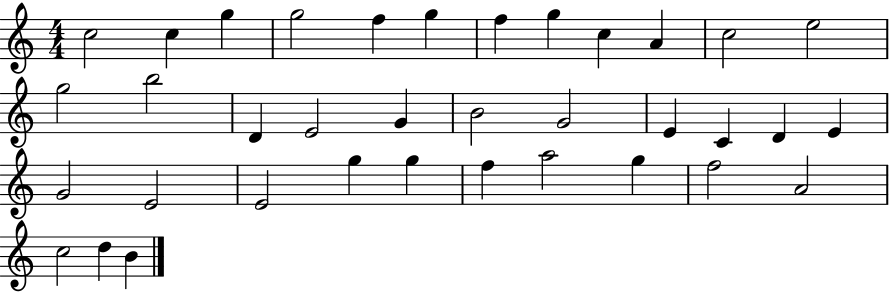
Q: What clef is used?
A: treble